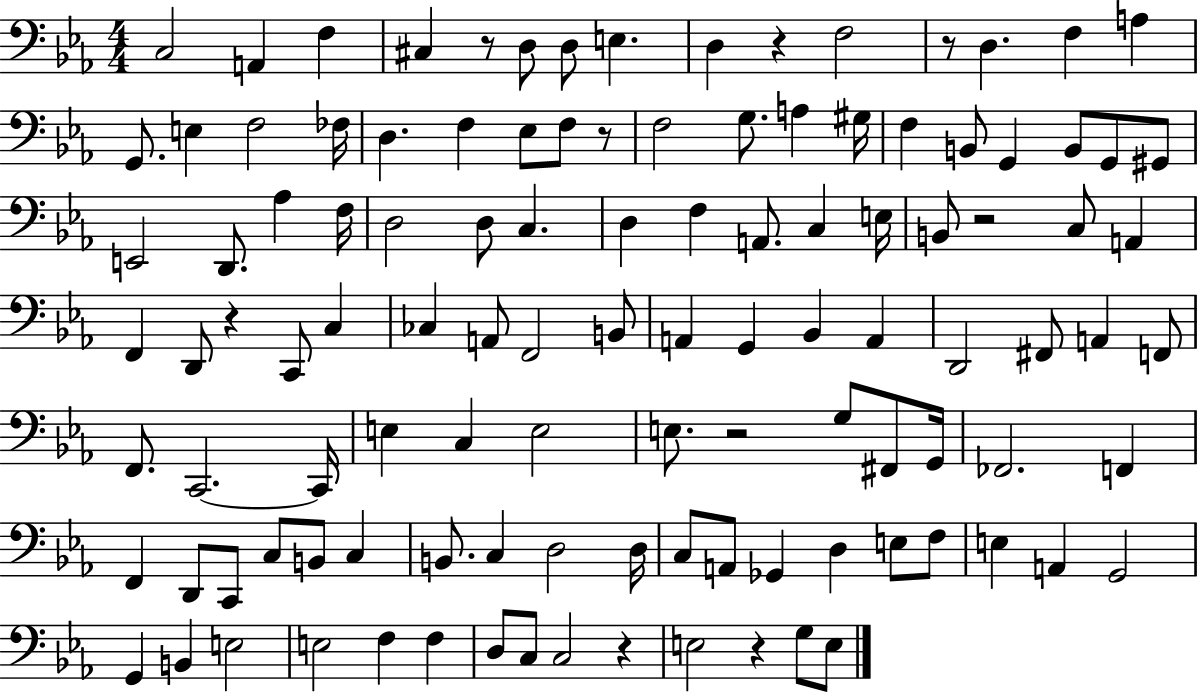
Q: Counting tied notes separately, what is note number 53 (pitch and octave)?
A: B2